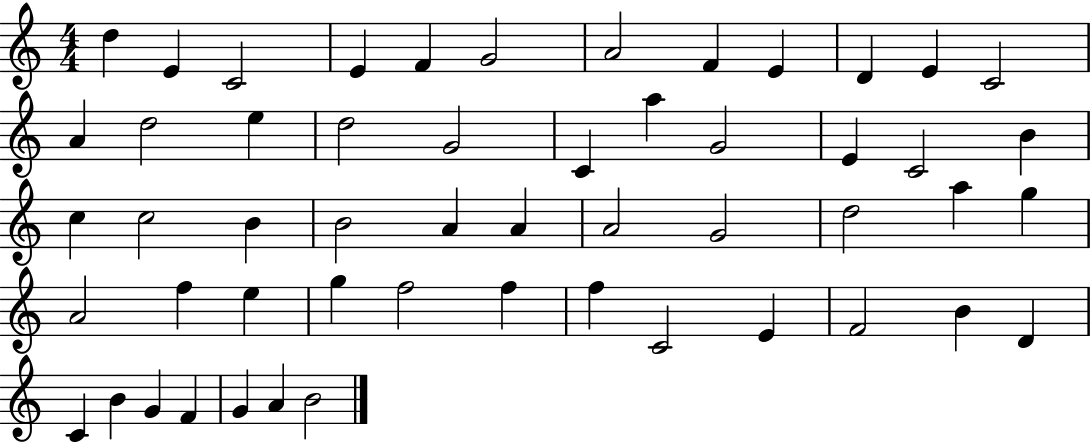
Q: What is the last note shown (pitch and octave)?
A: B4